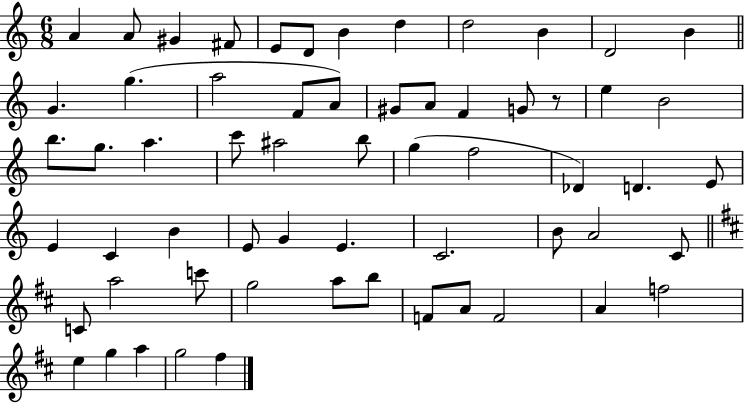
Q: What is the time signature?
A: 6/8